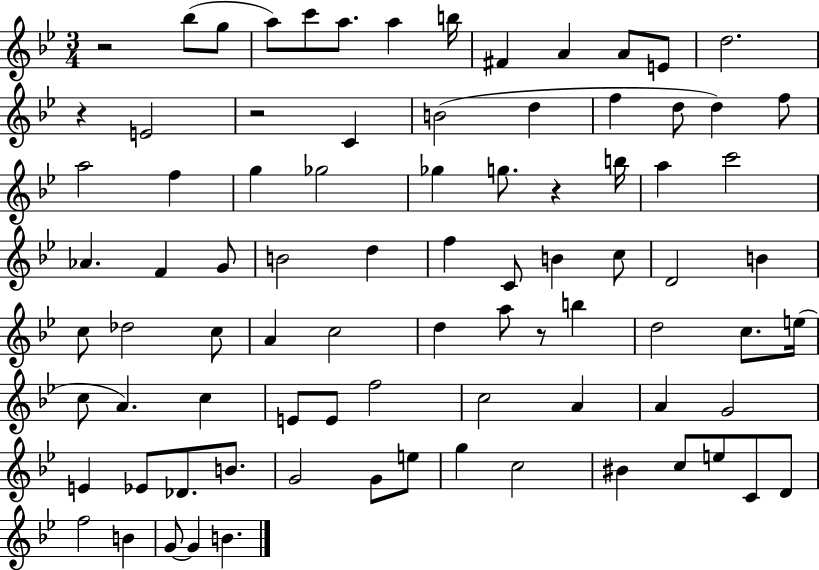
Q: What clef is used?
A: treble